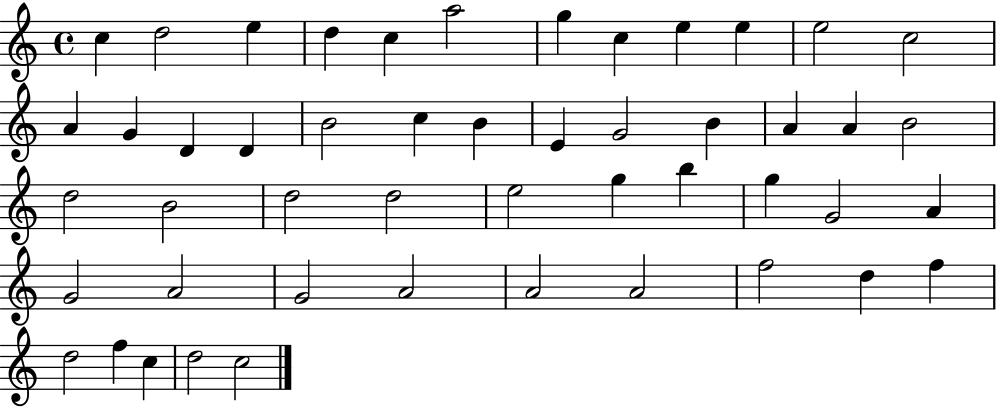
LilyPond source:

{
  \clef treble
  \time 4/4
  \defaultTimeSignature
  \key c \major
  c''4 d''2 e''4 | d''4 c''4 a''2 | g''4 c''4 e''4 e''4 | e''2 c''2 | \break a'4 g'4 d'4 d'4 | b'2 c''4 b'4 | e'4 g'2 b'4 | a'4 a'4 b'2 | \break d''2 b'2 | d''2 d''2 | e''2 g''4 b''4 | g''4 g'2 a'4 | \break g'2 a'2 | g'2 a'2 | a'2 a'2 | f''2 d''4 f''4 | \break d''2 f''4 c''4 | d''2 c''2 | \bar "|."
}